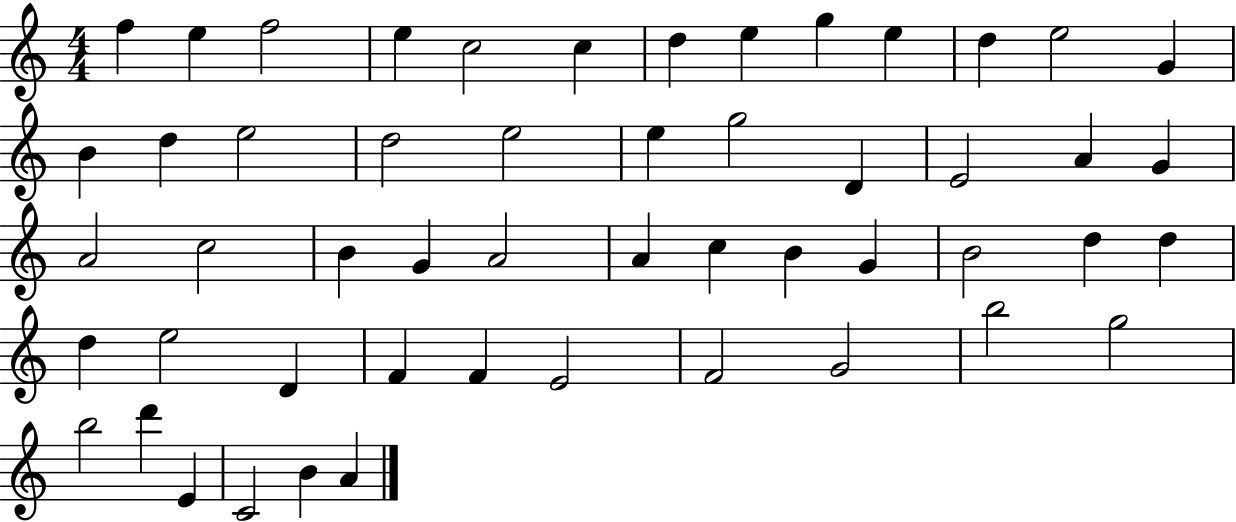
X:1
T:
M:4/4
L:1/8
K:C
f2 e2 f4 | e2 c4 c2 | d2 e2 g2 e2 | d2 e4 G2 |
B2 d2 e4 | d4 e4 | e2 g4 D2 | E4 A2 G2 |
A4 c4 | B2 G2 A4 | A2 c2 B2 G2 | B4 d2 d2 |
d2 e4 D2 | F2 F2 E4 | F4 G4 | b4 g4 |
b4 d'2 E2 | C4 B2 A2 |]